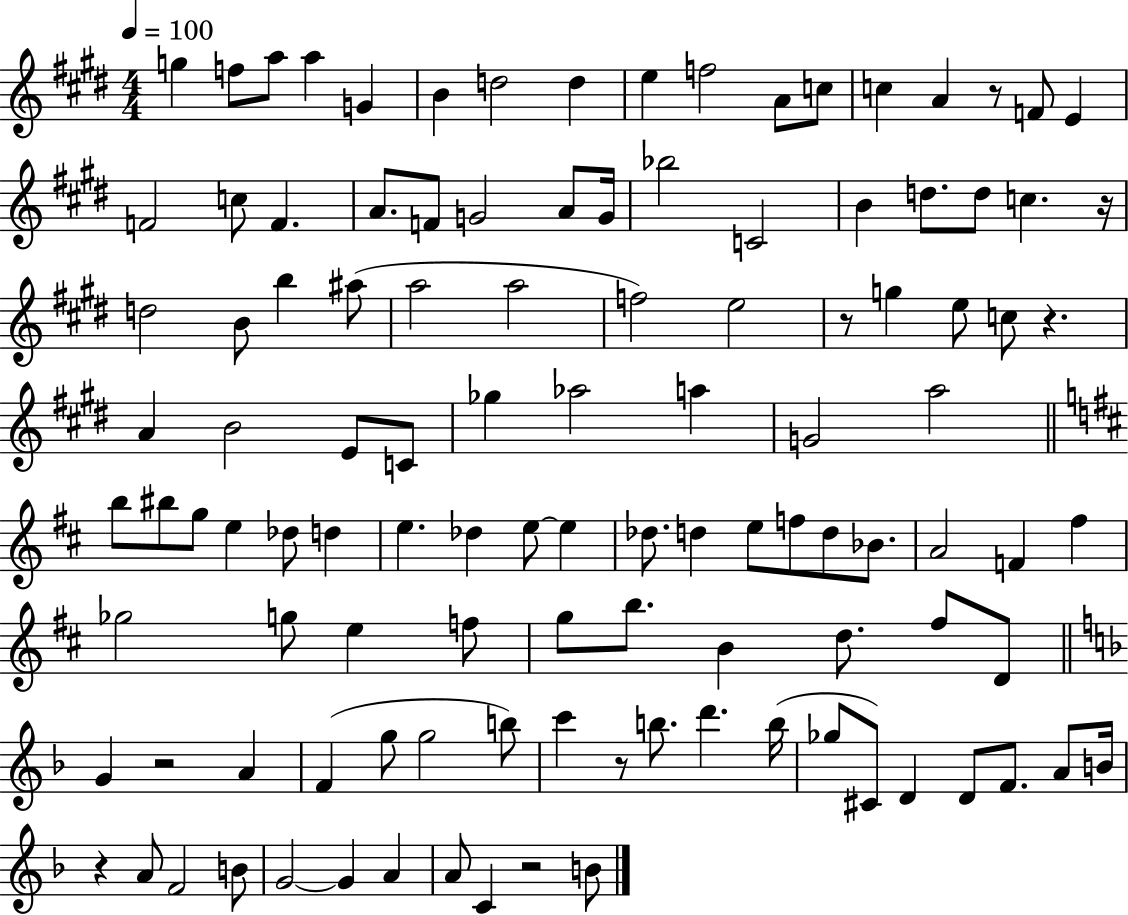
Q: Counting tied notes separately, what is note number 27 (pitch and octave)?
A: B4